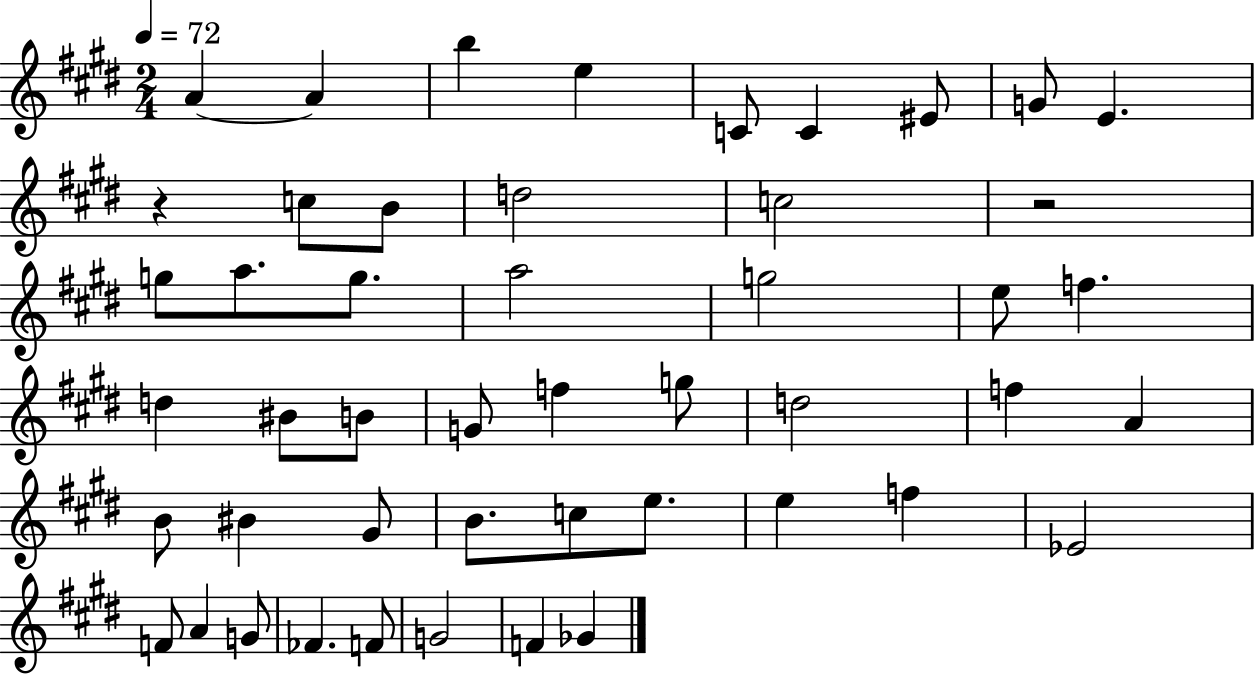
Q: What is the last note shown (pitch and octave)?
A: Gb4